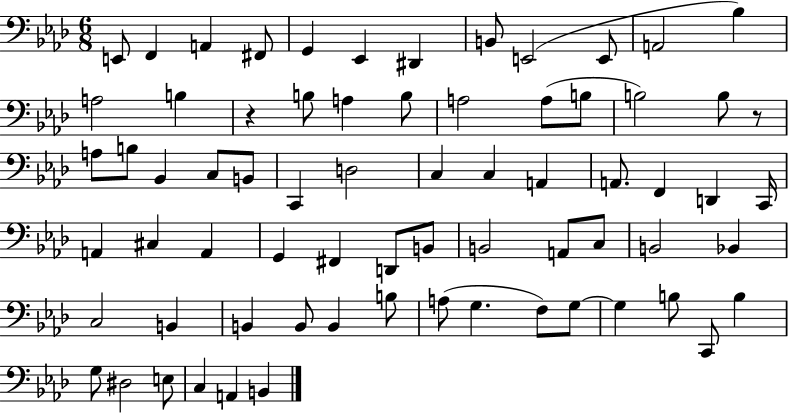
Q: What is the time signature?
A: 6/8